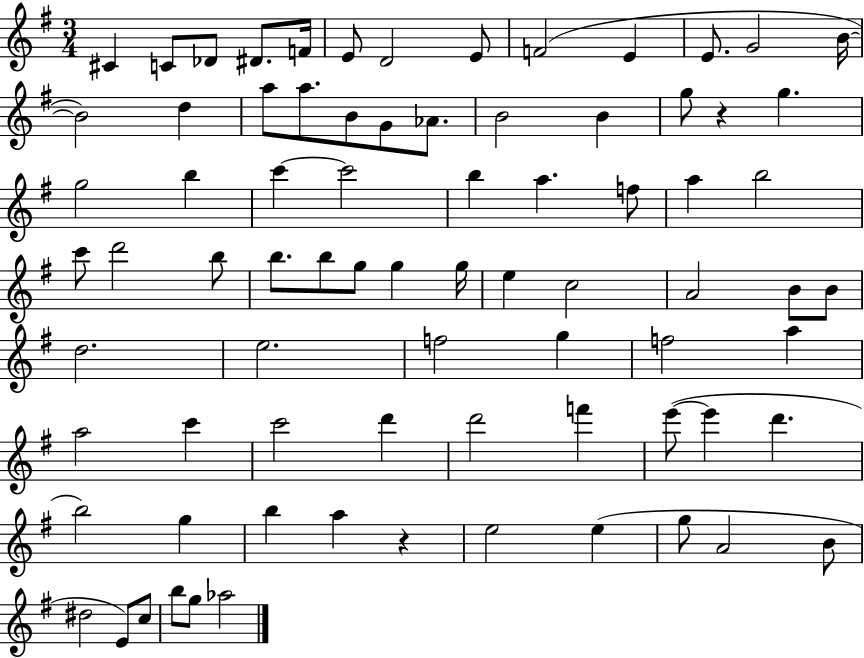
X:1
T:
M:3/4
L:1/8
K:G
^C2 =C _D ^D3/2 =F/2 | E D4 E | (=F4 E2 | E3/2 G4 B/2- |
B4) d2 | a a3/2 B G _A3/2 | B4 B2 | g z2 g3 |
g4 b2 | c'2- c'4 | b2 a3 =f | a2 b4 |
c' d'4 b | b3/2 b g g2 g/2 | e2 c4 | A4 B B |
d6 | e6 | =f4 g2 | =f4 a2 |
a4 c'2 | c'4 d'2 | d'4 =f'2 | (e'- e'2 d'3 |
b4) g2 | b2 a2 z2 | e4 (e2 | g A4 B |
^d4 E) c | b g _a4 |]